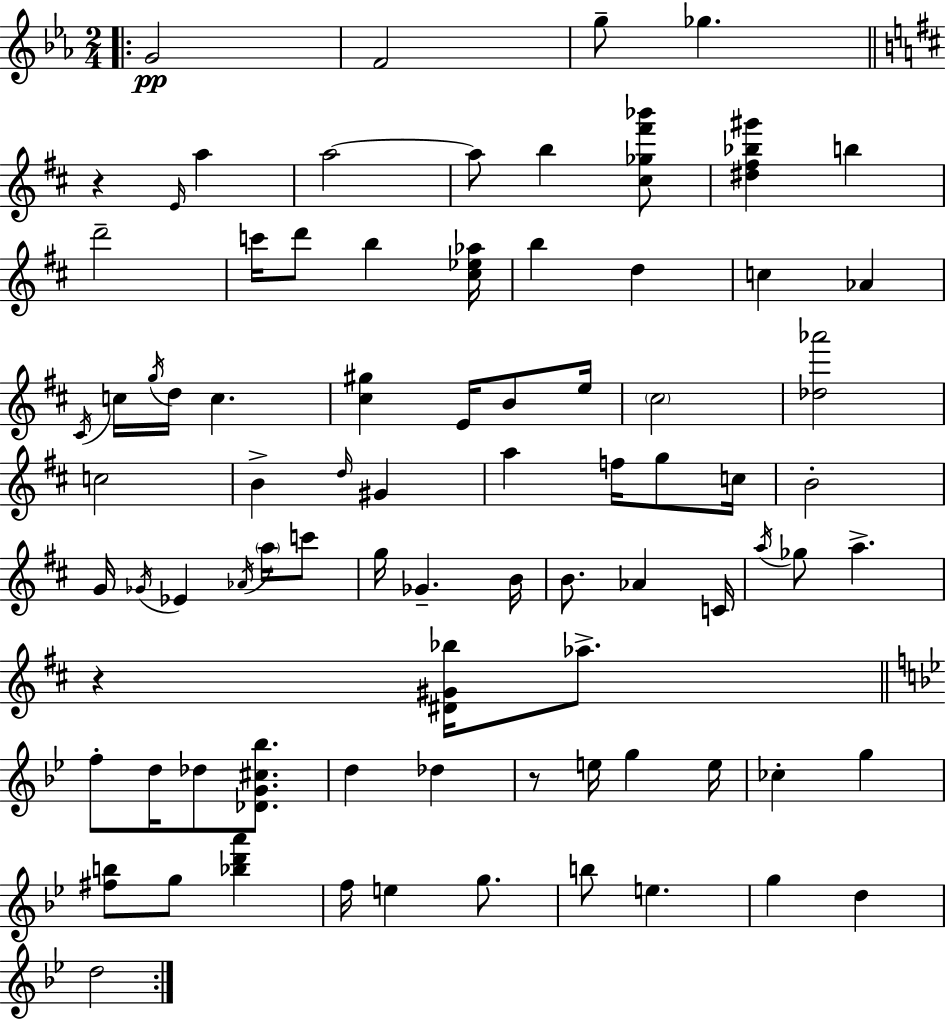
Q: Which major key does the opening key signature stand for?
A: Eb major